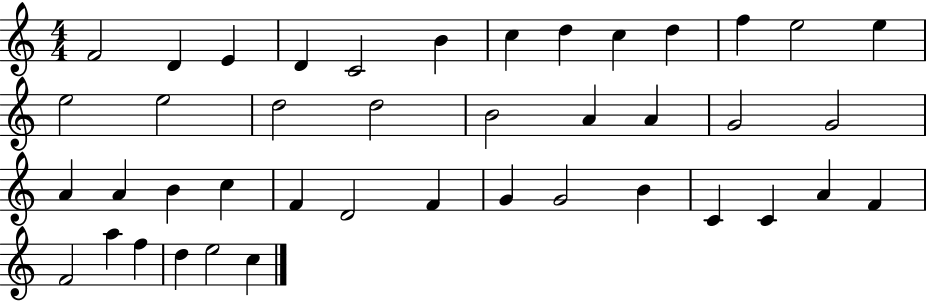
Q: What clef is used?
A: treble